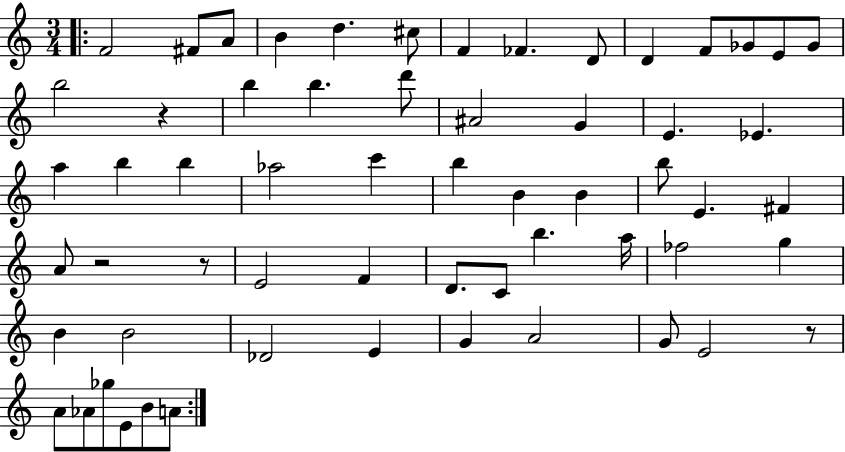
F4/h F#4/e A4/e B4/q D5/q. C#5/e F4/q Fb4/q. D4/e D4/q F4/e Gb4/e E4/e Gb4/e B5/h R/q B5/q B5/q. D6/e A#4/h G4/q E4/q. Eb4/q. A5/q B5/q B5/q Ab5/h C6/q B5/q B4/q B4/q B5/e E4/q. F#4/q A4/e R/h R/e E4/h F4/q D4/e. C4/e B5/q. A5/s Fb5/h G5/q B4/q B4/h Db4/h E4/q G4/q A4/h G4/e E4/h R/e A4/e Ab4/e Gb5/e E4/e B4/e A4/e